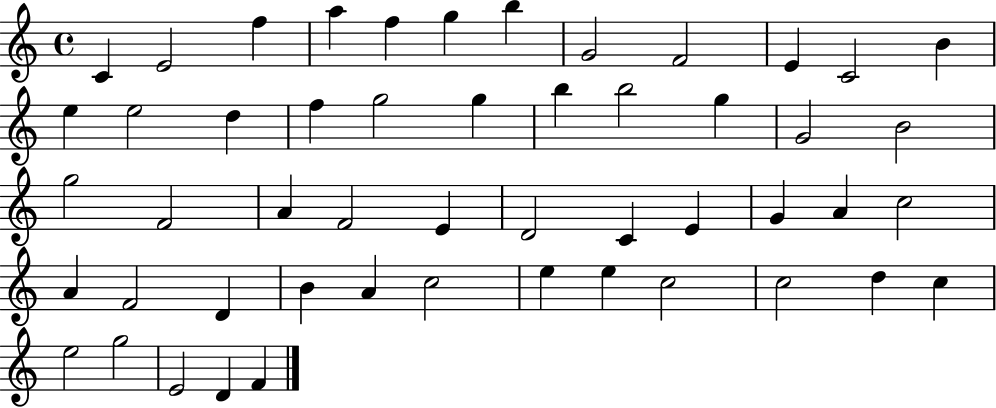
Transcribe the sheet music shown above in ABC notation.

X:1
T:
M:C
L:1/8
K:C
C2 E4 f2 | a2 f2 g2 b2 | G4 F4 | E2 C4 B2 |
e2 e4 d2 | f2 g4 g2 | b2 b4 g2 | G4 B4 |
g4 F4 | A2 F4 E2 | D4 C2 E2 | G2 A2 c4 |
A2 F4 D2 | B2 A2 c4 | e2 e2 c4 | c4 d2 c2 |
e4 g4 | E4 D2 F2 |]